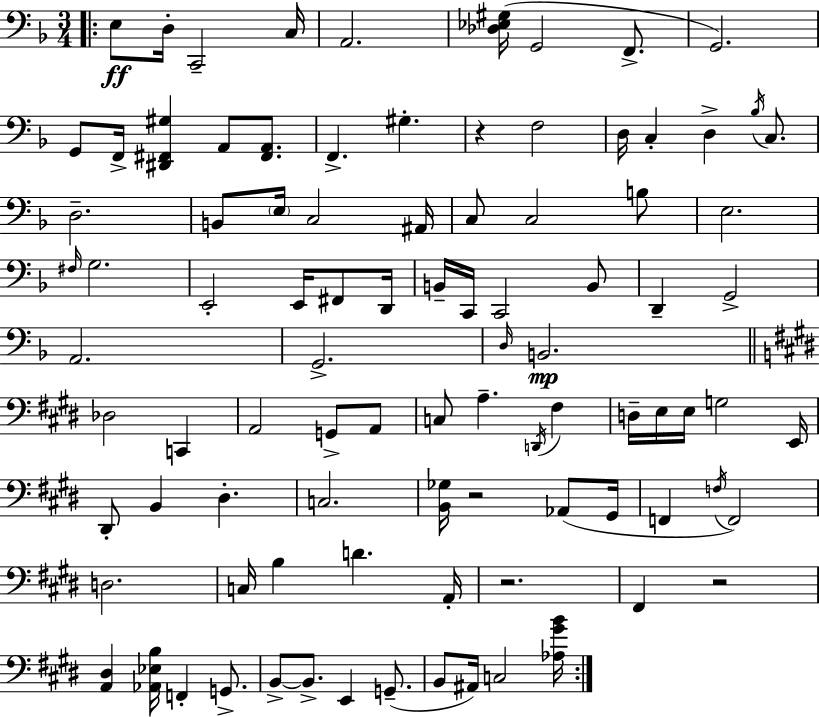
E3/e D3/s C2/h C3/s A2/h. [Db3,Eb3,G#3]/s G2/h F2/e. G2/h. G2/e F2/s [D#2,F#2,G#3]/q A2/e [F#2,A2]/e. F2/q. G#3/q. R/q F3/h D3/s C3/q D3/q {Bb3/s} C3/e. D3/h. B2/e E3/s C3/h A#2/s C3/e C3/h B3/e E3/h. {F#3/s} G3/h. E2/h E2/s F#2/e D2/s B2/s C2/s C2/h B2/e D2/q G2/h A2/h. G2/h. {D3/s} B2/h. Db3/h C2/q A2/h G2/e A2/e C3/e A3/q. {D2/s} F#3/q D3/s E3/s E3/s G3/h E2/s D#2/e B2/q D#3/q. C3/h. [B2,Gb3]/s R/h Ab2/e G#2/s F2/q {F3/s} F2/h D3/h. C3/s B3/q D4/q. A2/s R/h. F#2/q R/h [A2,D#3]/q [Ab2,Eb3,B3]/s F2/q G2/e. B2/e B2/e. E2/q G2/e. B2/e A#2/s C3/h [Ab3,G#4,B4]/s